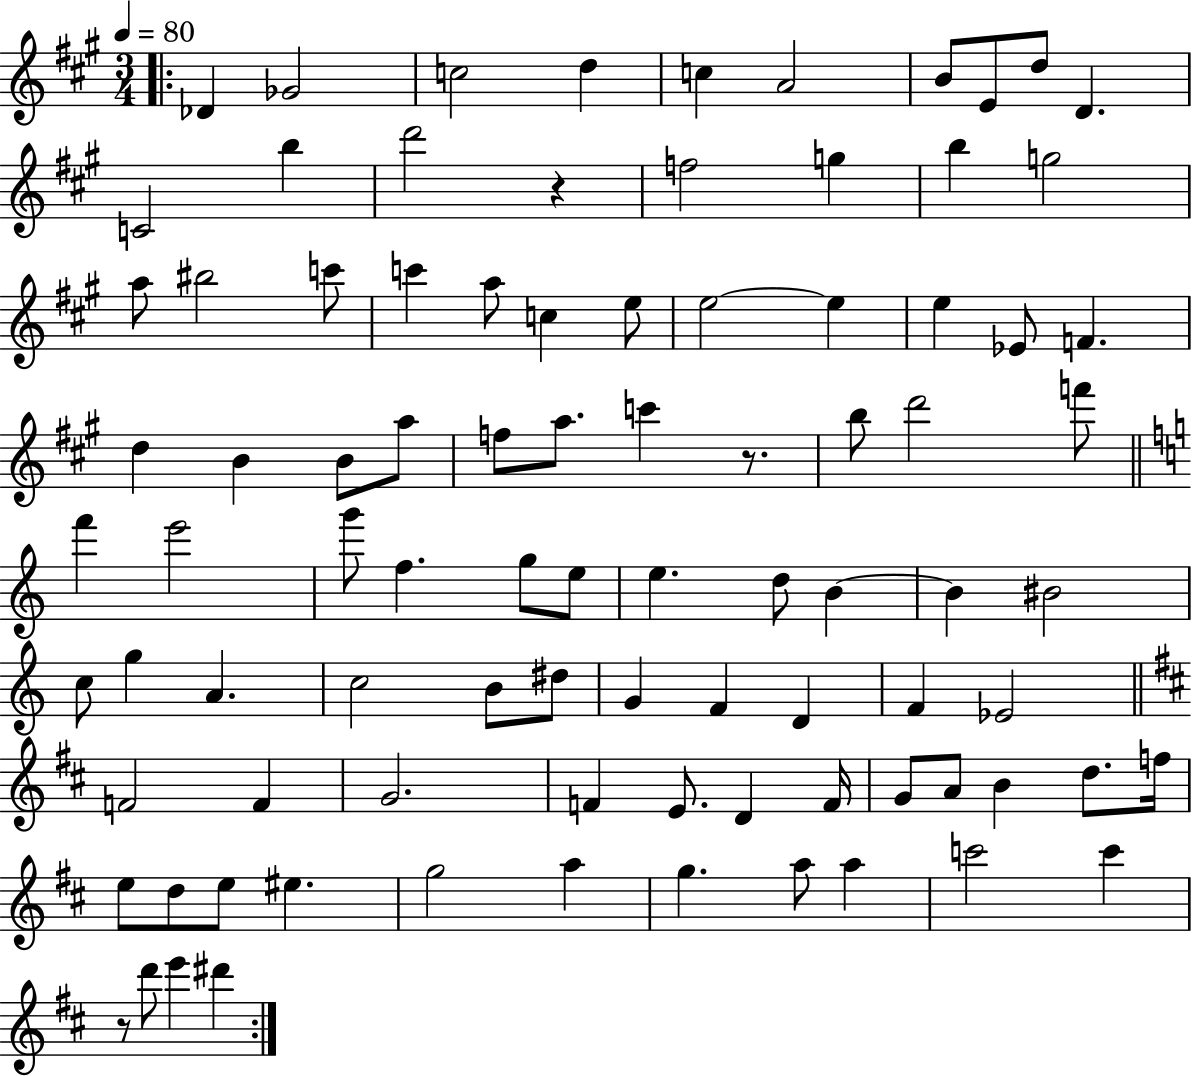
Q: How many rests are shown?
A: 3